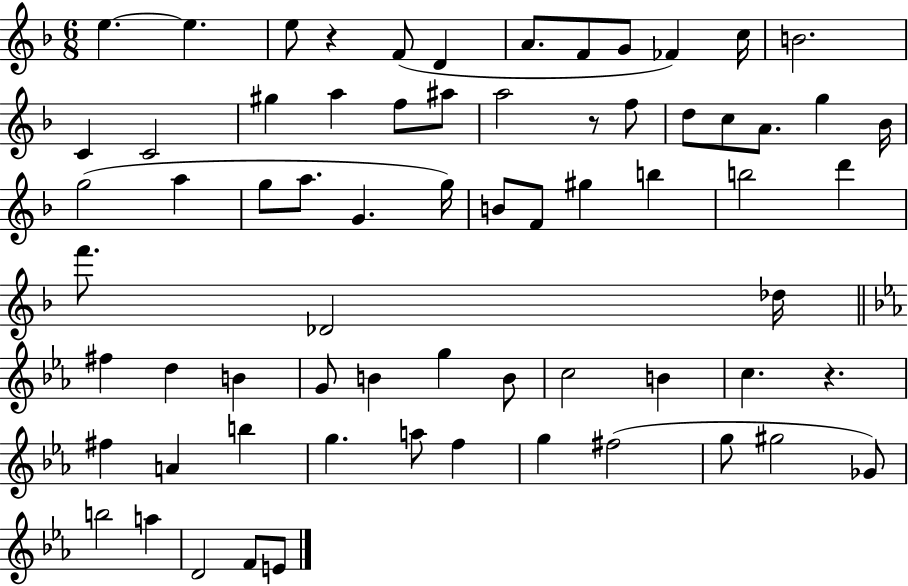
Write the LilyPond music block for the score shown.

{
  \clef treble
  \numericTimeSignature
  \time 6/8
  \key f \major
  e''4.~ e''4. | e''8 r4 f'8( d'4 | a'8. f'8 g'8 fes'4) c''16 | b'2. | \break c'4 c'2 | gis''4 a''4 f''8 ais''8 | a''2 r8 f''8 | d''8 c''8 a'8. g''4 bes'16 | \break g''2( a''4 | g''8 a''8. g'4. g''16) | b'8 f'8 gis''4 b''4 | b''2 d'''4 | \break f'''8. des'2 des''16 | \bar "||" \break \key ees \major fis''4 d''4 b'4 | g'8 b'4 g''4 b'8 | c''2 b'4 | c''4. r4. | \break fis''4 a'4 b''4 | g''4. a''8 f''4 | g''4 fis''2( | g''8 gis''2 ges'8) | \break b''2 a''4 | d'2 f'8 e'8 | \bar "|."
}